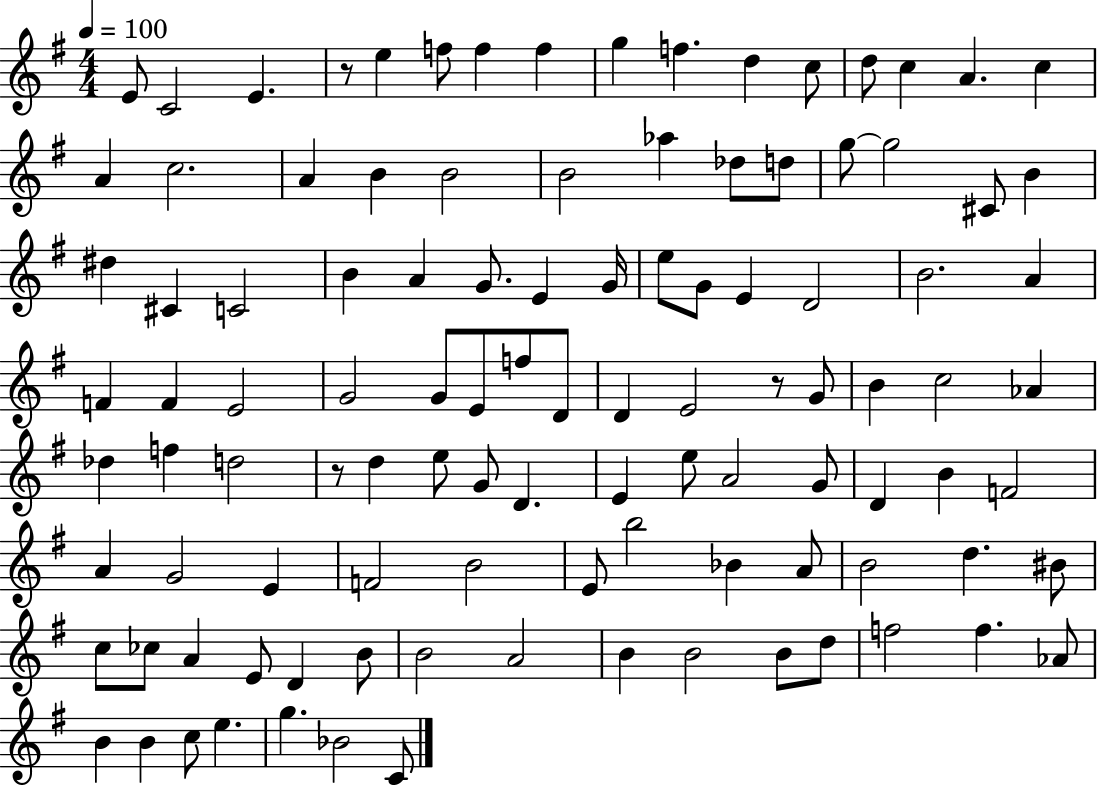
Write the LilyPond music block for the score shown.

{
  \clef treble
  \numericTimeSignature
  \time 4/4
  \key g \major
  \tempo 4 = 100
  e'8 c'2 e'4. | r8 e''4 f''8 f''4 f''4 | g''4 f''4. d''4 c''8 | d''8 c''4 a'4. c''4 | \break a'4 c''2. | a'4 b'4 b'2 | b'2 aes''4 des''8 d''8 | g''8~ g''2 cis'8 b'4 | \break dis''4 cis'4 c'2 | b'4 a'4 g'8. e'4 g'16 | e''8 g'8 e'4 d'2 | b'2. a'4 | \break f'4 f'4 e'2 | g'2 g'8 e'8 f''8 d'8 | d'4 e'2 r8 g'8 | b'4 c''2 aes'4 | \break des''4 f''4 d''2 | r8 d''4 e''8 g'8 d'4. | e'4 e''8 a'2 g'8 | d'4 b'4 f'2 | \break a'4 g'2 e'4 | f'2 b'2 | e'8 b''2 bes'4 a'8 | b'2 d''4. bis'8 | \break c''8 ces''8 a'4 e'8 d'4 b'8 | b'2 a'2 | b'4 b'2 b'8 d''8 | f''2 f''4. aes'8 | \break b'4 b'4 c''8 e''4. | g''4. bes'2 c'8 | \bar "|."
}